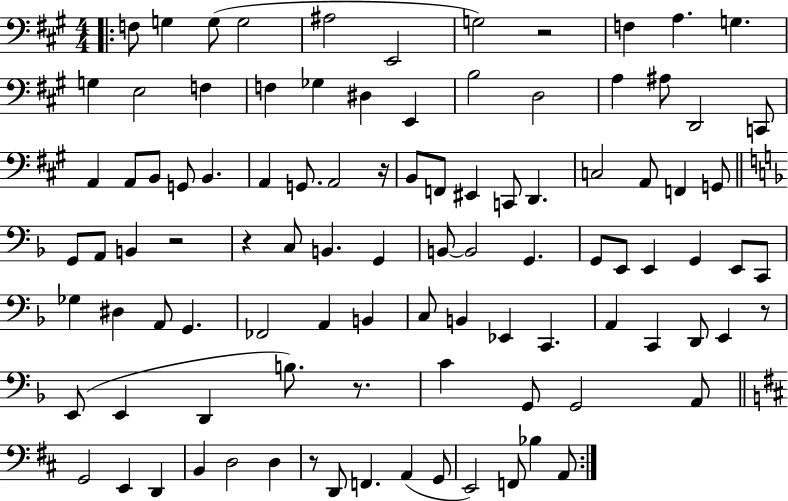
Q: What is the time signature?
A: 4/4